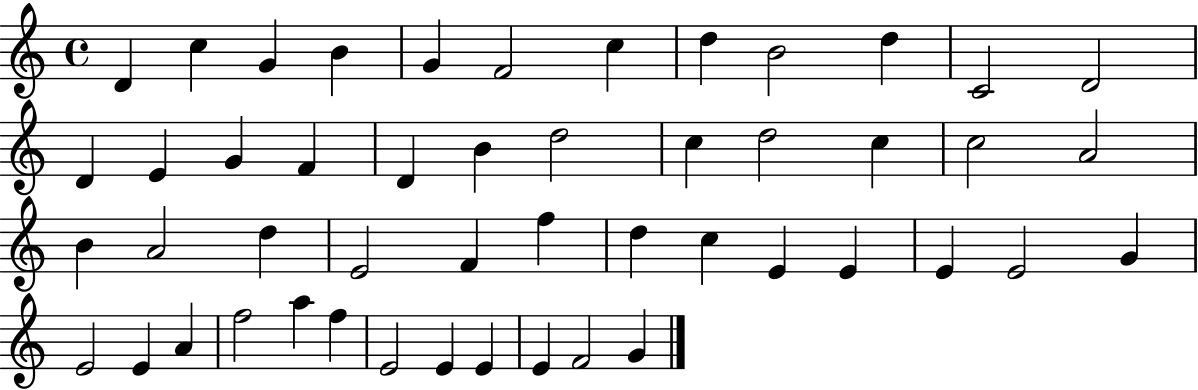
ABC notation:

X:1
T:
M:C
L:1/8
K:C
D2 c2 G2 B2 | G2 F4 c2 | d2 B4 d2 | C4 D4 |
D2 E2 G2 F2 | D2 B2 d4 | c2 d4 c2 | c4 A4 |
B2 A4 d2 | E4 F2 f2 | d2 c2 E2 E2 | E2 E4 G2 |
E4 E2 A2 | f4 a2 f2 | E4 E2 E2 | E2 F4 G2 |]